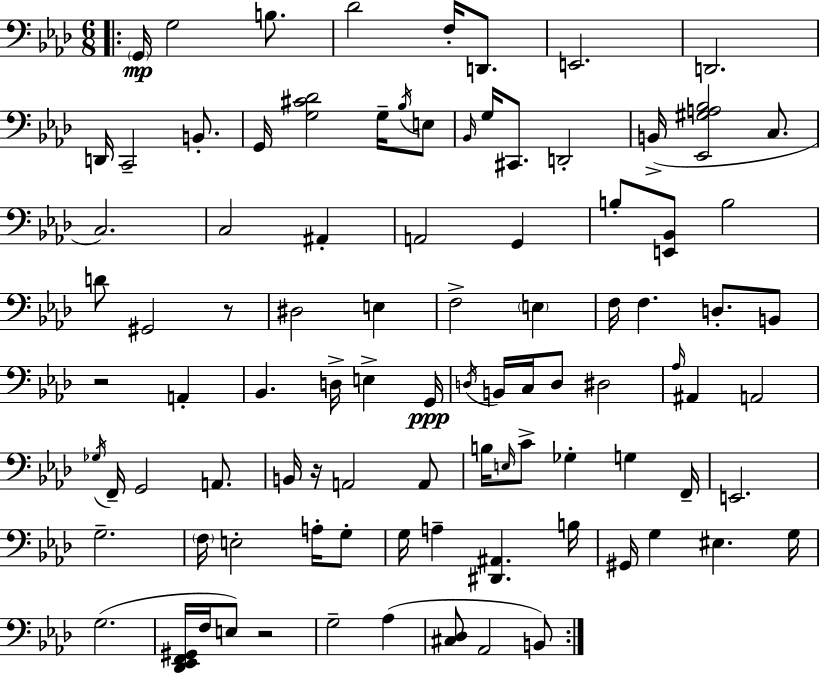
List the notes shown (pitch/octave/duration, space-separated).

G2/s G3/h B3/e. Db4/h F3/s D2/e. E2/h. D2/h. D2/s C2/h B2/e. G2/s [G3,C#4,Db4]/h G3/s {Bb3/s} E3/e {Bb2/s} G3/s C#2/e. D2/h B2/s [Eb2,G#3,A3,Bb3]/h C3/e. C3/h. C3/h A#2/q A2/h G2/q B3/e [E2,Bb2]/e B3/h D4/e G#2/h R/e D#3/h E3/q F3/h E3/q F3/s F3/q. D3/e. B2/e R/h A2/q Bb2/q. D3/s E3/q G2/s {D3/s} B2/s C3/s D3/e D#3/h {Ab3/s} A#2/q A2/h {Gb3/s} F2/s G2/h A2/e. B2/s R/s A2/h A2/e B3/s {E3/s} C4/e Gb3/q G3/q F2/s E2/h. G3/h. F3/s E3/h A3/s G3/e G3/s A3/q [D#2,A#2]/q. B3/s G#2/s G3/q E#3/q. G3/s G3/h. [Db2,Eb2,F2,G#2]/s F3/s E3/e R/h G3/h Ab3/q [C#3,Db3]/e Ab2/h B2/e